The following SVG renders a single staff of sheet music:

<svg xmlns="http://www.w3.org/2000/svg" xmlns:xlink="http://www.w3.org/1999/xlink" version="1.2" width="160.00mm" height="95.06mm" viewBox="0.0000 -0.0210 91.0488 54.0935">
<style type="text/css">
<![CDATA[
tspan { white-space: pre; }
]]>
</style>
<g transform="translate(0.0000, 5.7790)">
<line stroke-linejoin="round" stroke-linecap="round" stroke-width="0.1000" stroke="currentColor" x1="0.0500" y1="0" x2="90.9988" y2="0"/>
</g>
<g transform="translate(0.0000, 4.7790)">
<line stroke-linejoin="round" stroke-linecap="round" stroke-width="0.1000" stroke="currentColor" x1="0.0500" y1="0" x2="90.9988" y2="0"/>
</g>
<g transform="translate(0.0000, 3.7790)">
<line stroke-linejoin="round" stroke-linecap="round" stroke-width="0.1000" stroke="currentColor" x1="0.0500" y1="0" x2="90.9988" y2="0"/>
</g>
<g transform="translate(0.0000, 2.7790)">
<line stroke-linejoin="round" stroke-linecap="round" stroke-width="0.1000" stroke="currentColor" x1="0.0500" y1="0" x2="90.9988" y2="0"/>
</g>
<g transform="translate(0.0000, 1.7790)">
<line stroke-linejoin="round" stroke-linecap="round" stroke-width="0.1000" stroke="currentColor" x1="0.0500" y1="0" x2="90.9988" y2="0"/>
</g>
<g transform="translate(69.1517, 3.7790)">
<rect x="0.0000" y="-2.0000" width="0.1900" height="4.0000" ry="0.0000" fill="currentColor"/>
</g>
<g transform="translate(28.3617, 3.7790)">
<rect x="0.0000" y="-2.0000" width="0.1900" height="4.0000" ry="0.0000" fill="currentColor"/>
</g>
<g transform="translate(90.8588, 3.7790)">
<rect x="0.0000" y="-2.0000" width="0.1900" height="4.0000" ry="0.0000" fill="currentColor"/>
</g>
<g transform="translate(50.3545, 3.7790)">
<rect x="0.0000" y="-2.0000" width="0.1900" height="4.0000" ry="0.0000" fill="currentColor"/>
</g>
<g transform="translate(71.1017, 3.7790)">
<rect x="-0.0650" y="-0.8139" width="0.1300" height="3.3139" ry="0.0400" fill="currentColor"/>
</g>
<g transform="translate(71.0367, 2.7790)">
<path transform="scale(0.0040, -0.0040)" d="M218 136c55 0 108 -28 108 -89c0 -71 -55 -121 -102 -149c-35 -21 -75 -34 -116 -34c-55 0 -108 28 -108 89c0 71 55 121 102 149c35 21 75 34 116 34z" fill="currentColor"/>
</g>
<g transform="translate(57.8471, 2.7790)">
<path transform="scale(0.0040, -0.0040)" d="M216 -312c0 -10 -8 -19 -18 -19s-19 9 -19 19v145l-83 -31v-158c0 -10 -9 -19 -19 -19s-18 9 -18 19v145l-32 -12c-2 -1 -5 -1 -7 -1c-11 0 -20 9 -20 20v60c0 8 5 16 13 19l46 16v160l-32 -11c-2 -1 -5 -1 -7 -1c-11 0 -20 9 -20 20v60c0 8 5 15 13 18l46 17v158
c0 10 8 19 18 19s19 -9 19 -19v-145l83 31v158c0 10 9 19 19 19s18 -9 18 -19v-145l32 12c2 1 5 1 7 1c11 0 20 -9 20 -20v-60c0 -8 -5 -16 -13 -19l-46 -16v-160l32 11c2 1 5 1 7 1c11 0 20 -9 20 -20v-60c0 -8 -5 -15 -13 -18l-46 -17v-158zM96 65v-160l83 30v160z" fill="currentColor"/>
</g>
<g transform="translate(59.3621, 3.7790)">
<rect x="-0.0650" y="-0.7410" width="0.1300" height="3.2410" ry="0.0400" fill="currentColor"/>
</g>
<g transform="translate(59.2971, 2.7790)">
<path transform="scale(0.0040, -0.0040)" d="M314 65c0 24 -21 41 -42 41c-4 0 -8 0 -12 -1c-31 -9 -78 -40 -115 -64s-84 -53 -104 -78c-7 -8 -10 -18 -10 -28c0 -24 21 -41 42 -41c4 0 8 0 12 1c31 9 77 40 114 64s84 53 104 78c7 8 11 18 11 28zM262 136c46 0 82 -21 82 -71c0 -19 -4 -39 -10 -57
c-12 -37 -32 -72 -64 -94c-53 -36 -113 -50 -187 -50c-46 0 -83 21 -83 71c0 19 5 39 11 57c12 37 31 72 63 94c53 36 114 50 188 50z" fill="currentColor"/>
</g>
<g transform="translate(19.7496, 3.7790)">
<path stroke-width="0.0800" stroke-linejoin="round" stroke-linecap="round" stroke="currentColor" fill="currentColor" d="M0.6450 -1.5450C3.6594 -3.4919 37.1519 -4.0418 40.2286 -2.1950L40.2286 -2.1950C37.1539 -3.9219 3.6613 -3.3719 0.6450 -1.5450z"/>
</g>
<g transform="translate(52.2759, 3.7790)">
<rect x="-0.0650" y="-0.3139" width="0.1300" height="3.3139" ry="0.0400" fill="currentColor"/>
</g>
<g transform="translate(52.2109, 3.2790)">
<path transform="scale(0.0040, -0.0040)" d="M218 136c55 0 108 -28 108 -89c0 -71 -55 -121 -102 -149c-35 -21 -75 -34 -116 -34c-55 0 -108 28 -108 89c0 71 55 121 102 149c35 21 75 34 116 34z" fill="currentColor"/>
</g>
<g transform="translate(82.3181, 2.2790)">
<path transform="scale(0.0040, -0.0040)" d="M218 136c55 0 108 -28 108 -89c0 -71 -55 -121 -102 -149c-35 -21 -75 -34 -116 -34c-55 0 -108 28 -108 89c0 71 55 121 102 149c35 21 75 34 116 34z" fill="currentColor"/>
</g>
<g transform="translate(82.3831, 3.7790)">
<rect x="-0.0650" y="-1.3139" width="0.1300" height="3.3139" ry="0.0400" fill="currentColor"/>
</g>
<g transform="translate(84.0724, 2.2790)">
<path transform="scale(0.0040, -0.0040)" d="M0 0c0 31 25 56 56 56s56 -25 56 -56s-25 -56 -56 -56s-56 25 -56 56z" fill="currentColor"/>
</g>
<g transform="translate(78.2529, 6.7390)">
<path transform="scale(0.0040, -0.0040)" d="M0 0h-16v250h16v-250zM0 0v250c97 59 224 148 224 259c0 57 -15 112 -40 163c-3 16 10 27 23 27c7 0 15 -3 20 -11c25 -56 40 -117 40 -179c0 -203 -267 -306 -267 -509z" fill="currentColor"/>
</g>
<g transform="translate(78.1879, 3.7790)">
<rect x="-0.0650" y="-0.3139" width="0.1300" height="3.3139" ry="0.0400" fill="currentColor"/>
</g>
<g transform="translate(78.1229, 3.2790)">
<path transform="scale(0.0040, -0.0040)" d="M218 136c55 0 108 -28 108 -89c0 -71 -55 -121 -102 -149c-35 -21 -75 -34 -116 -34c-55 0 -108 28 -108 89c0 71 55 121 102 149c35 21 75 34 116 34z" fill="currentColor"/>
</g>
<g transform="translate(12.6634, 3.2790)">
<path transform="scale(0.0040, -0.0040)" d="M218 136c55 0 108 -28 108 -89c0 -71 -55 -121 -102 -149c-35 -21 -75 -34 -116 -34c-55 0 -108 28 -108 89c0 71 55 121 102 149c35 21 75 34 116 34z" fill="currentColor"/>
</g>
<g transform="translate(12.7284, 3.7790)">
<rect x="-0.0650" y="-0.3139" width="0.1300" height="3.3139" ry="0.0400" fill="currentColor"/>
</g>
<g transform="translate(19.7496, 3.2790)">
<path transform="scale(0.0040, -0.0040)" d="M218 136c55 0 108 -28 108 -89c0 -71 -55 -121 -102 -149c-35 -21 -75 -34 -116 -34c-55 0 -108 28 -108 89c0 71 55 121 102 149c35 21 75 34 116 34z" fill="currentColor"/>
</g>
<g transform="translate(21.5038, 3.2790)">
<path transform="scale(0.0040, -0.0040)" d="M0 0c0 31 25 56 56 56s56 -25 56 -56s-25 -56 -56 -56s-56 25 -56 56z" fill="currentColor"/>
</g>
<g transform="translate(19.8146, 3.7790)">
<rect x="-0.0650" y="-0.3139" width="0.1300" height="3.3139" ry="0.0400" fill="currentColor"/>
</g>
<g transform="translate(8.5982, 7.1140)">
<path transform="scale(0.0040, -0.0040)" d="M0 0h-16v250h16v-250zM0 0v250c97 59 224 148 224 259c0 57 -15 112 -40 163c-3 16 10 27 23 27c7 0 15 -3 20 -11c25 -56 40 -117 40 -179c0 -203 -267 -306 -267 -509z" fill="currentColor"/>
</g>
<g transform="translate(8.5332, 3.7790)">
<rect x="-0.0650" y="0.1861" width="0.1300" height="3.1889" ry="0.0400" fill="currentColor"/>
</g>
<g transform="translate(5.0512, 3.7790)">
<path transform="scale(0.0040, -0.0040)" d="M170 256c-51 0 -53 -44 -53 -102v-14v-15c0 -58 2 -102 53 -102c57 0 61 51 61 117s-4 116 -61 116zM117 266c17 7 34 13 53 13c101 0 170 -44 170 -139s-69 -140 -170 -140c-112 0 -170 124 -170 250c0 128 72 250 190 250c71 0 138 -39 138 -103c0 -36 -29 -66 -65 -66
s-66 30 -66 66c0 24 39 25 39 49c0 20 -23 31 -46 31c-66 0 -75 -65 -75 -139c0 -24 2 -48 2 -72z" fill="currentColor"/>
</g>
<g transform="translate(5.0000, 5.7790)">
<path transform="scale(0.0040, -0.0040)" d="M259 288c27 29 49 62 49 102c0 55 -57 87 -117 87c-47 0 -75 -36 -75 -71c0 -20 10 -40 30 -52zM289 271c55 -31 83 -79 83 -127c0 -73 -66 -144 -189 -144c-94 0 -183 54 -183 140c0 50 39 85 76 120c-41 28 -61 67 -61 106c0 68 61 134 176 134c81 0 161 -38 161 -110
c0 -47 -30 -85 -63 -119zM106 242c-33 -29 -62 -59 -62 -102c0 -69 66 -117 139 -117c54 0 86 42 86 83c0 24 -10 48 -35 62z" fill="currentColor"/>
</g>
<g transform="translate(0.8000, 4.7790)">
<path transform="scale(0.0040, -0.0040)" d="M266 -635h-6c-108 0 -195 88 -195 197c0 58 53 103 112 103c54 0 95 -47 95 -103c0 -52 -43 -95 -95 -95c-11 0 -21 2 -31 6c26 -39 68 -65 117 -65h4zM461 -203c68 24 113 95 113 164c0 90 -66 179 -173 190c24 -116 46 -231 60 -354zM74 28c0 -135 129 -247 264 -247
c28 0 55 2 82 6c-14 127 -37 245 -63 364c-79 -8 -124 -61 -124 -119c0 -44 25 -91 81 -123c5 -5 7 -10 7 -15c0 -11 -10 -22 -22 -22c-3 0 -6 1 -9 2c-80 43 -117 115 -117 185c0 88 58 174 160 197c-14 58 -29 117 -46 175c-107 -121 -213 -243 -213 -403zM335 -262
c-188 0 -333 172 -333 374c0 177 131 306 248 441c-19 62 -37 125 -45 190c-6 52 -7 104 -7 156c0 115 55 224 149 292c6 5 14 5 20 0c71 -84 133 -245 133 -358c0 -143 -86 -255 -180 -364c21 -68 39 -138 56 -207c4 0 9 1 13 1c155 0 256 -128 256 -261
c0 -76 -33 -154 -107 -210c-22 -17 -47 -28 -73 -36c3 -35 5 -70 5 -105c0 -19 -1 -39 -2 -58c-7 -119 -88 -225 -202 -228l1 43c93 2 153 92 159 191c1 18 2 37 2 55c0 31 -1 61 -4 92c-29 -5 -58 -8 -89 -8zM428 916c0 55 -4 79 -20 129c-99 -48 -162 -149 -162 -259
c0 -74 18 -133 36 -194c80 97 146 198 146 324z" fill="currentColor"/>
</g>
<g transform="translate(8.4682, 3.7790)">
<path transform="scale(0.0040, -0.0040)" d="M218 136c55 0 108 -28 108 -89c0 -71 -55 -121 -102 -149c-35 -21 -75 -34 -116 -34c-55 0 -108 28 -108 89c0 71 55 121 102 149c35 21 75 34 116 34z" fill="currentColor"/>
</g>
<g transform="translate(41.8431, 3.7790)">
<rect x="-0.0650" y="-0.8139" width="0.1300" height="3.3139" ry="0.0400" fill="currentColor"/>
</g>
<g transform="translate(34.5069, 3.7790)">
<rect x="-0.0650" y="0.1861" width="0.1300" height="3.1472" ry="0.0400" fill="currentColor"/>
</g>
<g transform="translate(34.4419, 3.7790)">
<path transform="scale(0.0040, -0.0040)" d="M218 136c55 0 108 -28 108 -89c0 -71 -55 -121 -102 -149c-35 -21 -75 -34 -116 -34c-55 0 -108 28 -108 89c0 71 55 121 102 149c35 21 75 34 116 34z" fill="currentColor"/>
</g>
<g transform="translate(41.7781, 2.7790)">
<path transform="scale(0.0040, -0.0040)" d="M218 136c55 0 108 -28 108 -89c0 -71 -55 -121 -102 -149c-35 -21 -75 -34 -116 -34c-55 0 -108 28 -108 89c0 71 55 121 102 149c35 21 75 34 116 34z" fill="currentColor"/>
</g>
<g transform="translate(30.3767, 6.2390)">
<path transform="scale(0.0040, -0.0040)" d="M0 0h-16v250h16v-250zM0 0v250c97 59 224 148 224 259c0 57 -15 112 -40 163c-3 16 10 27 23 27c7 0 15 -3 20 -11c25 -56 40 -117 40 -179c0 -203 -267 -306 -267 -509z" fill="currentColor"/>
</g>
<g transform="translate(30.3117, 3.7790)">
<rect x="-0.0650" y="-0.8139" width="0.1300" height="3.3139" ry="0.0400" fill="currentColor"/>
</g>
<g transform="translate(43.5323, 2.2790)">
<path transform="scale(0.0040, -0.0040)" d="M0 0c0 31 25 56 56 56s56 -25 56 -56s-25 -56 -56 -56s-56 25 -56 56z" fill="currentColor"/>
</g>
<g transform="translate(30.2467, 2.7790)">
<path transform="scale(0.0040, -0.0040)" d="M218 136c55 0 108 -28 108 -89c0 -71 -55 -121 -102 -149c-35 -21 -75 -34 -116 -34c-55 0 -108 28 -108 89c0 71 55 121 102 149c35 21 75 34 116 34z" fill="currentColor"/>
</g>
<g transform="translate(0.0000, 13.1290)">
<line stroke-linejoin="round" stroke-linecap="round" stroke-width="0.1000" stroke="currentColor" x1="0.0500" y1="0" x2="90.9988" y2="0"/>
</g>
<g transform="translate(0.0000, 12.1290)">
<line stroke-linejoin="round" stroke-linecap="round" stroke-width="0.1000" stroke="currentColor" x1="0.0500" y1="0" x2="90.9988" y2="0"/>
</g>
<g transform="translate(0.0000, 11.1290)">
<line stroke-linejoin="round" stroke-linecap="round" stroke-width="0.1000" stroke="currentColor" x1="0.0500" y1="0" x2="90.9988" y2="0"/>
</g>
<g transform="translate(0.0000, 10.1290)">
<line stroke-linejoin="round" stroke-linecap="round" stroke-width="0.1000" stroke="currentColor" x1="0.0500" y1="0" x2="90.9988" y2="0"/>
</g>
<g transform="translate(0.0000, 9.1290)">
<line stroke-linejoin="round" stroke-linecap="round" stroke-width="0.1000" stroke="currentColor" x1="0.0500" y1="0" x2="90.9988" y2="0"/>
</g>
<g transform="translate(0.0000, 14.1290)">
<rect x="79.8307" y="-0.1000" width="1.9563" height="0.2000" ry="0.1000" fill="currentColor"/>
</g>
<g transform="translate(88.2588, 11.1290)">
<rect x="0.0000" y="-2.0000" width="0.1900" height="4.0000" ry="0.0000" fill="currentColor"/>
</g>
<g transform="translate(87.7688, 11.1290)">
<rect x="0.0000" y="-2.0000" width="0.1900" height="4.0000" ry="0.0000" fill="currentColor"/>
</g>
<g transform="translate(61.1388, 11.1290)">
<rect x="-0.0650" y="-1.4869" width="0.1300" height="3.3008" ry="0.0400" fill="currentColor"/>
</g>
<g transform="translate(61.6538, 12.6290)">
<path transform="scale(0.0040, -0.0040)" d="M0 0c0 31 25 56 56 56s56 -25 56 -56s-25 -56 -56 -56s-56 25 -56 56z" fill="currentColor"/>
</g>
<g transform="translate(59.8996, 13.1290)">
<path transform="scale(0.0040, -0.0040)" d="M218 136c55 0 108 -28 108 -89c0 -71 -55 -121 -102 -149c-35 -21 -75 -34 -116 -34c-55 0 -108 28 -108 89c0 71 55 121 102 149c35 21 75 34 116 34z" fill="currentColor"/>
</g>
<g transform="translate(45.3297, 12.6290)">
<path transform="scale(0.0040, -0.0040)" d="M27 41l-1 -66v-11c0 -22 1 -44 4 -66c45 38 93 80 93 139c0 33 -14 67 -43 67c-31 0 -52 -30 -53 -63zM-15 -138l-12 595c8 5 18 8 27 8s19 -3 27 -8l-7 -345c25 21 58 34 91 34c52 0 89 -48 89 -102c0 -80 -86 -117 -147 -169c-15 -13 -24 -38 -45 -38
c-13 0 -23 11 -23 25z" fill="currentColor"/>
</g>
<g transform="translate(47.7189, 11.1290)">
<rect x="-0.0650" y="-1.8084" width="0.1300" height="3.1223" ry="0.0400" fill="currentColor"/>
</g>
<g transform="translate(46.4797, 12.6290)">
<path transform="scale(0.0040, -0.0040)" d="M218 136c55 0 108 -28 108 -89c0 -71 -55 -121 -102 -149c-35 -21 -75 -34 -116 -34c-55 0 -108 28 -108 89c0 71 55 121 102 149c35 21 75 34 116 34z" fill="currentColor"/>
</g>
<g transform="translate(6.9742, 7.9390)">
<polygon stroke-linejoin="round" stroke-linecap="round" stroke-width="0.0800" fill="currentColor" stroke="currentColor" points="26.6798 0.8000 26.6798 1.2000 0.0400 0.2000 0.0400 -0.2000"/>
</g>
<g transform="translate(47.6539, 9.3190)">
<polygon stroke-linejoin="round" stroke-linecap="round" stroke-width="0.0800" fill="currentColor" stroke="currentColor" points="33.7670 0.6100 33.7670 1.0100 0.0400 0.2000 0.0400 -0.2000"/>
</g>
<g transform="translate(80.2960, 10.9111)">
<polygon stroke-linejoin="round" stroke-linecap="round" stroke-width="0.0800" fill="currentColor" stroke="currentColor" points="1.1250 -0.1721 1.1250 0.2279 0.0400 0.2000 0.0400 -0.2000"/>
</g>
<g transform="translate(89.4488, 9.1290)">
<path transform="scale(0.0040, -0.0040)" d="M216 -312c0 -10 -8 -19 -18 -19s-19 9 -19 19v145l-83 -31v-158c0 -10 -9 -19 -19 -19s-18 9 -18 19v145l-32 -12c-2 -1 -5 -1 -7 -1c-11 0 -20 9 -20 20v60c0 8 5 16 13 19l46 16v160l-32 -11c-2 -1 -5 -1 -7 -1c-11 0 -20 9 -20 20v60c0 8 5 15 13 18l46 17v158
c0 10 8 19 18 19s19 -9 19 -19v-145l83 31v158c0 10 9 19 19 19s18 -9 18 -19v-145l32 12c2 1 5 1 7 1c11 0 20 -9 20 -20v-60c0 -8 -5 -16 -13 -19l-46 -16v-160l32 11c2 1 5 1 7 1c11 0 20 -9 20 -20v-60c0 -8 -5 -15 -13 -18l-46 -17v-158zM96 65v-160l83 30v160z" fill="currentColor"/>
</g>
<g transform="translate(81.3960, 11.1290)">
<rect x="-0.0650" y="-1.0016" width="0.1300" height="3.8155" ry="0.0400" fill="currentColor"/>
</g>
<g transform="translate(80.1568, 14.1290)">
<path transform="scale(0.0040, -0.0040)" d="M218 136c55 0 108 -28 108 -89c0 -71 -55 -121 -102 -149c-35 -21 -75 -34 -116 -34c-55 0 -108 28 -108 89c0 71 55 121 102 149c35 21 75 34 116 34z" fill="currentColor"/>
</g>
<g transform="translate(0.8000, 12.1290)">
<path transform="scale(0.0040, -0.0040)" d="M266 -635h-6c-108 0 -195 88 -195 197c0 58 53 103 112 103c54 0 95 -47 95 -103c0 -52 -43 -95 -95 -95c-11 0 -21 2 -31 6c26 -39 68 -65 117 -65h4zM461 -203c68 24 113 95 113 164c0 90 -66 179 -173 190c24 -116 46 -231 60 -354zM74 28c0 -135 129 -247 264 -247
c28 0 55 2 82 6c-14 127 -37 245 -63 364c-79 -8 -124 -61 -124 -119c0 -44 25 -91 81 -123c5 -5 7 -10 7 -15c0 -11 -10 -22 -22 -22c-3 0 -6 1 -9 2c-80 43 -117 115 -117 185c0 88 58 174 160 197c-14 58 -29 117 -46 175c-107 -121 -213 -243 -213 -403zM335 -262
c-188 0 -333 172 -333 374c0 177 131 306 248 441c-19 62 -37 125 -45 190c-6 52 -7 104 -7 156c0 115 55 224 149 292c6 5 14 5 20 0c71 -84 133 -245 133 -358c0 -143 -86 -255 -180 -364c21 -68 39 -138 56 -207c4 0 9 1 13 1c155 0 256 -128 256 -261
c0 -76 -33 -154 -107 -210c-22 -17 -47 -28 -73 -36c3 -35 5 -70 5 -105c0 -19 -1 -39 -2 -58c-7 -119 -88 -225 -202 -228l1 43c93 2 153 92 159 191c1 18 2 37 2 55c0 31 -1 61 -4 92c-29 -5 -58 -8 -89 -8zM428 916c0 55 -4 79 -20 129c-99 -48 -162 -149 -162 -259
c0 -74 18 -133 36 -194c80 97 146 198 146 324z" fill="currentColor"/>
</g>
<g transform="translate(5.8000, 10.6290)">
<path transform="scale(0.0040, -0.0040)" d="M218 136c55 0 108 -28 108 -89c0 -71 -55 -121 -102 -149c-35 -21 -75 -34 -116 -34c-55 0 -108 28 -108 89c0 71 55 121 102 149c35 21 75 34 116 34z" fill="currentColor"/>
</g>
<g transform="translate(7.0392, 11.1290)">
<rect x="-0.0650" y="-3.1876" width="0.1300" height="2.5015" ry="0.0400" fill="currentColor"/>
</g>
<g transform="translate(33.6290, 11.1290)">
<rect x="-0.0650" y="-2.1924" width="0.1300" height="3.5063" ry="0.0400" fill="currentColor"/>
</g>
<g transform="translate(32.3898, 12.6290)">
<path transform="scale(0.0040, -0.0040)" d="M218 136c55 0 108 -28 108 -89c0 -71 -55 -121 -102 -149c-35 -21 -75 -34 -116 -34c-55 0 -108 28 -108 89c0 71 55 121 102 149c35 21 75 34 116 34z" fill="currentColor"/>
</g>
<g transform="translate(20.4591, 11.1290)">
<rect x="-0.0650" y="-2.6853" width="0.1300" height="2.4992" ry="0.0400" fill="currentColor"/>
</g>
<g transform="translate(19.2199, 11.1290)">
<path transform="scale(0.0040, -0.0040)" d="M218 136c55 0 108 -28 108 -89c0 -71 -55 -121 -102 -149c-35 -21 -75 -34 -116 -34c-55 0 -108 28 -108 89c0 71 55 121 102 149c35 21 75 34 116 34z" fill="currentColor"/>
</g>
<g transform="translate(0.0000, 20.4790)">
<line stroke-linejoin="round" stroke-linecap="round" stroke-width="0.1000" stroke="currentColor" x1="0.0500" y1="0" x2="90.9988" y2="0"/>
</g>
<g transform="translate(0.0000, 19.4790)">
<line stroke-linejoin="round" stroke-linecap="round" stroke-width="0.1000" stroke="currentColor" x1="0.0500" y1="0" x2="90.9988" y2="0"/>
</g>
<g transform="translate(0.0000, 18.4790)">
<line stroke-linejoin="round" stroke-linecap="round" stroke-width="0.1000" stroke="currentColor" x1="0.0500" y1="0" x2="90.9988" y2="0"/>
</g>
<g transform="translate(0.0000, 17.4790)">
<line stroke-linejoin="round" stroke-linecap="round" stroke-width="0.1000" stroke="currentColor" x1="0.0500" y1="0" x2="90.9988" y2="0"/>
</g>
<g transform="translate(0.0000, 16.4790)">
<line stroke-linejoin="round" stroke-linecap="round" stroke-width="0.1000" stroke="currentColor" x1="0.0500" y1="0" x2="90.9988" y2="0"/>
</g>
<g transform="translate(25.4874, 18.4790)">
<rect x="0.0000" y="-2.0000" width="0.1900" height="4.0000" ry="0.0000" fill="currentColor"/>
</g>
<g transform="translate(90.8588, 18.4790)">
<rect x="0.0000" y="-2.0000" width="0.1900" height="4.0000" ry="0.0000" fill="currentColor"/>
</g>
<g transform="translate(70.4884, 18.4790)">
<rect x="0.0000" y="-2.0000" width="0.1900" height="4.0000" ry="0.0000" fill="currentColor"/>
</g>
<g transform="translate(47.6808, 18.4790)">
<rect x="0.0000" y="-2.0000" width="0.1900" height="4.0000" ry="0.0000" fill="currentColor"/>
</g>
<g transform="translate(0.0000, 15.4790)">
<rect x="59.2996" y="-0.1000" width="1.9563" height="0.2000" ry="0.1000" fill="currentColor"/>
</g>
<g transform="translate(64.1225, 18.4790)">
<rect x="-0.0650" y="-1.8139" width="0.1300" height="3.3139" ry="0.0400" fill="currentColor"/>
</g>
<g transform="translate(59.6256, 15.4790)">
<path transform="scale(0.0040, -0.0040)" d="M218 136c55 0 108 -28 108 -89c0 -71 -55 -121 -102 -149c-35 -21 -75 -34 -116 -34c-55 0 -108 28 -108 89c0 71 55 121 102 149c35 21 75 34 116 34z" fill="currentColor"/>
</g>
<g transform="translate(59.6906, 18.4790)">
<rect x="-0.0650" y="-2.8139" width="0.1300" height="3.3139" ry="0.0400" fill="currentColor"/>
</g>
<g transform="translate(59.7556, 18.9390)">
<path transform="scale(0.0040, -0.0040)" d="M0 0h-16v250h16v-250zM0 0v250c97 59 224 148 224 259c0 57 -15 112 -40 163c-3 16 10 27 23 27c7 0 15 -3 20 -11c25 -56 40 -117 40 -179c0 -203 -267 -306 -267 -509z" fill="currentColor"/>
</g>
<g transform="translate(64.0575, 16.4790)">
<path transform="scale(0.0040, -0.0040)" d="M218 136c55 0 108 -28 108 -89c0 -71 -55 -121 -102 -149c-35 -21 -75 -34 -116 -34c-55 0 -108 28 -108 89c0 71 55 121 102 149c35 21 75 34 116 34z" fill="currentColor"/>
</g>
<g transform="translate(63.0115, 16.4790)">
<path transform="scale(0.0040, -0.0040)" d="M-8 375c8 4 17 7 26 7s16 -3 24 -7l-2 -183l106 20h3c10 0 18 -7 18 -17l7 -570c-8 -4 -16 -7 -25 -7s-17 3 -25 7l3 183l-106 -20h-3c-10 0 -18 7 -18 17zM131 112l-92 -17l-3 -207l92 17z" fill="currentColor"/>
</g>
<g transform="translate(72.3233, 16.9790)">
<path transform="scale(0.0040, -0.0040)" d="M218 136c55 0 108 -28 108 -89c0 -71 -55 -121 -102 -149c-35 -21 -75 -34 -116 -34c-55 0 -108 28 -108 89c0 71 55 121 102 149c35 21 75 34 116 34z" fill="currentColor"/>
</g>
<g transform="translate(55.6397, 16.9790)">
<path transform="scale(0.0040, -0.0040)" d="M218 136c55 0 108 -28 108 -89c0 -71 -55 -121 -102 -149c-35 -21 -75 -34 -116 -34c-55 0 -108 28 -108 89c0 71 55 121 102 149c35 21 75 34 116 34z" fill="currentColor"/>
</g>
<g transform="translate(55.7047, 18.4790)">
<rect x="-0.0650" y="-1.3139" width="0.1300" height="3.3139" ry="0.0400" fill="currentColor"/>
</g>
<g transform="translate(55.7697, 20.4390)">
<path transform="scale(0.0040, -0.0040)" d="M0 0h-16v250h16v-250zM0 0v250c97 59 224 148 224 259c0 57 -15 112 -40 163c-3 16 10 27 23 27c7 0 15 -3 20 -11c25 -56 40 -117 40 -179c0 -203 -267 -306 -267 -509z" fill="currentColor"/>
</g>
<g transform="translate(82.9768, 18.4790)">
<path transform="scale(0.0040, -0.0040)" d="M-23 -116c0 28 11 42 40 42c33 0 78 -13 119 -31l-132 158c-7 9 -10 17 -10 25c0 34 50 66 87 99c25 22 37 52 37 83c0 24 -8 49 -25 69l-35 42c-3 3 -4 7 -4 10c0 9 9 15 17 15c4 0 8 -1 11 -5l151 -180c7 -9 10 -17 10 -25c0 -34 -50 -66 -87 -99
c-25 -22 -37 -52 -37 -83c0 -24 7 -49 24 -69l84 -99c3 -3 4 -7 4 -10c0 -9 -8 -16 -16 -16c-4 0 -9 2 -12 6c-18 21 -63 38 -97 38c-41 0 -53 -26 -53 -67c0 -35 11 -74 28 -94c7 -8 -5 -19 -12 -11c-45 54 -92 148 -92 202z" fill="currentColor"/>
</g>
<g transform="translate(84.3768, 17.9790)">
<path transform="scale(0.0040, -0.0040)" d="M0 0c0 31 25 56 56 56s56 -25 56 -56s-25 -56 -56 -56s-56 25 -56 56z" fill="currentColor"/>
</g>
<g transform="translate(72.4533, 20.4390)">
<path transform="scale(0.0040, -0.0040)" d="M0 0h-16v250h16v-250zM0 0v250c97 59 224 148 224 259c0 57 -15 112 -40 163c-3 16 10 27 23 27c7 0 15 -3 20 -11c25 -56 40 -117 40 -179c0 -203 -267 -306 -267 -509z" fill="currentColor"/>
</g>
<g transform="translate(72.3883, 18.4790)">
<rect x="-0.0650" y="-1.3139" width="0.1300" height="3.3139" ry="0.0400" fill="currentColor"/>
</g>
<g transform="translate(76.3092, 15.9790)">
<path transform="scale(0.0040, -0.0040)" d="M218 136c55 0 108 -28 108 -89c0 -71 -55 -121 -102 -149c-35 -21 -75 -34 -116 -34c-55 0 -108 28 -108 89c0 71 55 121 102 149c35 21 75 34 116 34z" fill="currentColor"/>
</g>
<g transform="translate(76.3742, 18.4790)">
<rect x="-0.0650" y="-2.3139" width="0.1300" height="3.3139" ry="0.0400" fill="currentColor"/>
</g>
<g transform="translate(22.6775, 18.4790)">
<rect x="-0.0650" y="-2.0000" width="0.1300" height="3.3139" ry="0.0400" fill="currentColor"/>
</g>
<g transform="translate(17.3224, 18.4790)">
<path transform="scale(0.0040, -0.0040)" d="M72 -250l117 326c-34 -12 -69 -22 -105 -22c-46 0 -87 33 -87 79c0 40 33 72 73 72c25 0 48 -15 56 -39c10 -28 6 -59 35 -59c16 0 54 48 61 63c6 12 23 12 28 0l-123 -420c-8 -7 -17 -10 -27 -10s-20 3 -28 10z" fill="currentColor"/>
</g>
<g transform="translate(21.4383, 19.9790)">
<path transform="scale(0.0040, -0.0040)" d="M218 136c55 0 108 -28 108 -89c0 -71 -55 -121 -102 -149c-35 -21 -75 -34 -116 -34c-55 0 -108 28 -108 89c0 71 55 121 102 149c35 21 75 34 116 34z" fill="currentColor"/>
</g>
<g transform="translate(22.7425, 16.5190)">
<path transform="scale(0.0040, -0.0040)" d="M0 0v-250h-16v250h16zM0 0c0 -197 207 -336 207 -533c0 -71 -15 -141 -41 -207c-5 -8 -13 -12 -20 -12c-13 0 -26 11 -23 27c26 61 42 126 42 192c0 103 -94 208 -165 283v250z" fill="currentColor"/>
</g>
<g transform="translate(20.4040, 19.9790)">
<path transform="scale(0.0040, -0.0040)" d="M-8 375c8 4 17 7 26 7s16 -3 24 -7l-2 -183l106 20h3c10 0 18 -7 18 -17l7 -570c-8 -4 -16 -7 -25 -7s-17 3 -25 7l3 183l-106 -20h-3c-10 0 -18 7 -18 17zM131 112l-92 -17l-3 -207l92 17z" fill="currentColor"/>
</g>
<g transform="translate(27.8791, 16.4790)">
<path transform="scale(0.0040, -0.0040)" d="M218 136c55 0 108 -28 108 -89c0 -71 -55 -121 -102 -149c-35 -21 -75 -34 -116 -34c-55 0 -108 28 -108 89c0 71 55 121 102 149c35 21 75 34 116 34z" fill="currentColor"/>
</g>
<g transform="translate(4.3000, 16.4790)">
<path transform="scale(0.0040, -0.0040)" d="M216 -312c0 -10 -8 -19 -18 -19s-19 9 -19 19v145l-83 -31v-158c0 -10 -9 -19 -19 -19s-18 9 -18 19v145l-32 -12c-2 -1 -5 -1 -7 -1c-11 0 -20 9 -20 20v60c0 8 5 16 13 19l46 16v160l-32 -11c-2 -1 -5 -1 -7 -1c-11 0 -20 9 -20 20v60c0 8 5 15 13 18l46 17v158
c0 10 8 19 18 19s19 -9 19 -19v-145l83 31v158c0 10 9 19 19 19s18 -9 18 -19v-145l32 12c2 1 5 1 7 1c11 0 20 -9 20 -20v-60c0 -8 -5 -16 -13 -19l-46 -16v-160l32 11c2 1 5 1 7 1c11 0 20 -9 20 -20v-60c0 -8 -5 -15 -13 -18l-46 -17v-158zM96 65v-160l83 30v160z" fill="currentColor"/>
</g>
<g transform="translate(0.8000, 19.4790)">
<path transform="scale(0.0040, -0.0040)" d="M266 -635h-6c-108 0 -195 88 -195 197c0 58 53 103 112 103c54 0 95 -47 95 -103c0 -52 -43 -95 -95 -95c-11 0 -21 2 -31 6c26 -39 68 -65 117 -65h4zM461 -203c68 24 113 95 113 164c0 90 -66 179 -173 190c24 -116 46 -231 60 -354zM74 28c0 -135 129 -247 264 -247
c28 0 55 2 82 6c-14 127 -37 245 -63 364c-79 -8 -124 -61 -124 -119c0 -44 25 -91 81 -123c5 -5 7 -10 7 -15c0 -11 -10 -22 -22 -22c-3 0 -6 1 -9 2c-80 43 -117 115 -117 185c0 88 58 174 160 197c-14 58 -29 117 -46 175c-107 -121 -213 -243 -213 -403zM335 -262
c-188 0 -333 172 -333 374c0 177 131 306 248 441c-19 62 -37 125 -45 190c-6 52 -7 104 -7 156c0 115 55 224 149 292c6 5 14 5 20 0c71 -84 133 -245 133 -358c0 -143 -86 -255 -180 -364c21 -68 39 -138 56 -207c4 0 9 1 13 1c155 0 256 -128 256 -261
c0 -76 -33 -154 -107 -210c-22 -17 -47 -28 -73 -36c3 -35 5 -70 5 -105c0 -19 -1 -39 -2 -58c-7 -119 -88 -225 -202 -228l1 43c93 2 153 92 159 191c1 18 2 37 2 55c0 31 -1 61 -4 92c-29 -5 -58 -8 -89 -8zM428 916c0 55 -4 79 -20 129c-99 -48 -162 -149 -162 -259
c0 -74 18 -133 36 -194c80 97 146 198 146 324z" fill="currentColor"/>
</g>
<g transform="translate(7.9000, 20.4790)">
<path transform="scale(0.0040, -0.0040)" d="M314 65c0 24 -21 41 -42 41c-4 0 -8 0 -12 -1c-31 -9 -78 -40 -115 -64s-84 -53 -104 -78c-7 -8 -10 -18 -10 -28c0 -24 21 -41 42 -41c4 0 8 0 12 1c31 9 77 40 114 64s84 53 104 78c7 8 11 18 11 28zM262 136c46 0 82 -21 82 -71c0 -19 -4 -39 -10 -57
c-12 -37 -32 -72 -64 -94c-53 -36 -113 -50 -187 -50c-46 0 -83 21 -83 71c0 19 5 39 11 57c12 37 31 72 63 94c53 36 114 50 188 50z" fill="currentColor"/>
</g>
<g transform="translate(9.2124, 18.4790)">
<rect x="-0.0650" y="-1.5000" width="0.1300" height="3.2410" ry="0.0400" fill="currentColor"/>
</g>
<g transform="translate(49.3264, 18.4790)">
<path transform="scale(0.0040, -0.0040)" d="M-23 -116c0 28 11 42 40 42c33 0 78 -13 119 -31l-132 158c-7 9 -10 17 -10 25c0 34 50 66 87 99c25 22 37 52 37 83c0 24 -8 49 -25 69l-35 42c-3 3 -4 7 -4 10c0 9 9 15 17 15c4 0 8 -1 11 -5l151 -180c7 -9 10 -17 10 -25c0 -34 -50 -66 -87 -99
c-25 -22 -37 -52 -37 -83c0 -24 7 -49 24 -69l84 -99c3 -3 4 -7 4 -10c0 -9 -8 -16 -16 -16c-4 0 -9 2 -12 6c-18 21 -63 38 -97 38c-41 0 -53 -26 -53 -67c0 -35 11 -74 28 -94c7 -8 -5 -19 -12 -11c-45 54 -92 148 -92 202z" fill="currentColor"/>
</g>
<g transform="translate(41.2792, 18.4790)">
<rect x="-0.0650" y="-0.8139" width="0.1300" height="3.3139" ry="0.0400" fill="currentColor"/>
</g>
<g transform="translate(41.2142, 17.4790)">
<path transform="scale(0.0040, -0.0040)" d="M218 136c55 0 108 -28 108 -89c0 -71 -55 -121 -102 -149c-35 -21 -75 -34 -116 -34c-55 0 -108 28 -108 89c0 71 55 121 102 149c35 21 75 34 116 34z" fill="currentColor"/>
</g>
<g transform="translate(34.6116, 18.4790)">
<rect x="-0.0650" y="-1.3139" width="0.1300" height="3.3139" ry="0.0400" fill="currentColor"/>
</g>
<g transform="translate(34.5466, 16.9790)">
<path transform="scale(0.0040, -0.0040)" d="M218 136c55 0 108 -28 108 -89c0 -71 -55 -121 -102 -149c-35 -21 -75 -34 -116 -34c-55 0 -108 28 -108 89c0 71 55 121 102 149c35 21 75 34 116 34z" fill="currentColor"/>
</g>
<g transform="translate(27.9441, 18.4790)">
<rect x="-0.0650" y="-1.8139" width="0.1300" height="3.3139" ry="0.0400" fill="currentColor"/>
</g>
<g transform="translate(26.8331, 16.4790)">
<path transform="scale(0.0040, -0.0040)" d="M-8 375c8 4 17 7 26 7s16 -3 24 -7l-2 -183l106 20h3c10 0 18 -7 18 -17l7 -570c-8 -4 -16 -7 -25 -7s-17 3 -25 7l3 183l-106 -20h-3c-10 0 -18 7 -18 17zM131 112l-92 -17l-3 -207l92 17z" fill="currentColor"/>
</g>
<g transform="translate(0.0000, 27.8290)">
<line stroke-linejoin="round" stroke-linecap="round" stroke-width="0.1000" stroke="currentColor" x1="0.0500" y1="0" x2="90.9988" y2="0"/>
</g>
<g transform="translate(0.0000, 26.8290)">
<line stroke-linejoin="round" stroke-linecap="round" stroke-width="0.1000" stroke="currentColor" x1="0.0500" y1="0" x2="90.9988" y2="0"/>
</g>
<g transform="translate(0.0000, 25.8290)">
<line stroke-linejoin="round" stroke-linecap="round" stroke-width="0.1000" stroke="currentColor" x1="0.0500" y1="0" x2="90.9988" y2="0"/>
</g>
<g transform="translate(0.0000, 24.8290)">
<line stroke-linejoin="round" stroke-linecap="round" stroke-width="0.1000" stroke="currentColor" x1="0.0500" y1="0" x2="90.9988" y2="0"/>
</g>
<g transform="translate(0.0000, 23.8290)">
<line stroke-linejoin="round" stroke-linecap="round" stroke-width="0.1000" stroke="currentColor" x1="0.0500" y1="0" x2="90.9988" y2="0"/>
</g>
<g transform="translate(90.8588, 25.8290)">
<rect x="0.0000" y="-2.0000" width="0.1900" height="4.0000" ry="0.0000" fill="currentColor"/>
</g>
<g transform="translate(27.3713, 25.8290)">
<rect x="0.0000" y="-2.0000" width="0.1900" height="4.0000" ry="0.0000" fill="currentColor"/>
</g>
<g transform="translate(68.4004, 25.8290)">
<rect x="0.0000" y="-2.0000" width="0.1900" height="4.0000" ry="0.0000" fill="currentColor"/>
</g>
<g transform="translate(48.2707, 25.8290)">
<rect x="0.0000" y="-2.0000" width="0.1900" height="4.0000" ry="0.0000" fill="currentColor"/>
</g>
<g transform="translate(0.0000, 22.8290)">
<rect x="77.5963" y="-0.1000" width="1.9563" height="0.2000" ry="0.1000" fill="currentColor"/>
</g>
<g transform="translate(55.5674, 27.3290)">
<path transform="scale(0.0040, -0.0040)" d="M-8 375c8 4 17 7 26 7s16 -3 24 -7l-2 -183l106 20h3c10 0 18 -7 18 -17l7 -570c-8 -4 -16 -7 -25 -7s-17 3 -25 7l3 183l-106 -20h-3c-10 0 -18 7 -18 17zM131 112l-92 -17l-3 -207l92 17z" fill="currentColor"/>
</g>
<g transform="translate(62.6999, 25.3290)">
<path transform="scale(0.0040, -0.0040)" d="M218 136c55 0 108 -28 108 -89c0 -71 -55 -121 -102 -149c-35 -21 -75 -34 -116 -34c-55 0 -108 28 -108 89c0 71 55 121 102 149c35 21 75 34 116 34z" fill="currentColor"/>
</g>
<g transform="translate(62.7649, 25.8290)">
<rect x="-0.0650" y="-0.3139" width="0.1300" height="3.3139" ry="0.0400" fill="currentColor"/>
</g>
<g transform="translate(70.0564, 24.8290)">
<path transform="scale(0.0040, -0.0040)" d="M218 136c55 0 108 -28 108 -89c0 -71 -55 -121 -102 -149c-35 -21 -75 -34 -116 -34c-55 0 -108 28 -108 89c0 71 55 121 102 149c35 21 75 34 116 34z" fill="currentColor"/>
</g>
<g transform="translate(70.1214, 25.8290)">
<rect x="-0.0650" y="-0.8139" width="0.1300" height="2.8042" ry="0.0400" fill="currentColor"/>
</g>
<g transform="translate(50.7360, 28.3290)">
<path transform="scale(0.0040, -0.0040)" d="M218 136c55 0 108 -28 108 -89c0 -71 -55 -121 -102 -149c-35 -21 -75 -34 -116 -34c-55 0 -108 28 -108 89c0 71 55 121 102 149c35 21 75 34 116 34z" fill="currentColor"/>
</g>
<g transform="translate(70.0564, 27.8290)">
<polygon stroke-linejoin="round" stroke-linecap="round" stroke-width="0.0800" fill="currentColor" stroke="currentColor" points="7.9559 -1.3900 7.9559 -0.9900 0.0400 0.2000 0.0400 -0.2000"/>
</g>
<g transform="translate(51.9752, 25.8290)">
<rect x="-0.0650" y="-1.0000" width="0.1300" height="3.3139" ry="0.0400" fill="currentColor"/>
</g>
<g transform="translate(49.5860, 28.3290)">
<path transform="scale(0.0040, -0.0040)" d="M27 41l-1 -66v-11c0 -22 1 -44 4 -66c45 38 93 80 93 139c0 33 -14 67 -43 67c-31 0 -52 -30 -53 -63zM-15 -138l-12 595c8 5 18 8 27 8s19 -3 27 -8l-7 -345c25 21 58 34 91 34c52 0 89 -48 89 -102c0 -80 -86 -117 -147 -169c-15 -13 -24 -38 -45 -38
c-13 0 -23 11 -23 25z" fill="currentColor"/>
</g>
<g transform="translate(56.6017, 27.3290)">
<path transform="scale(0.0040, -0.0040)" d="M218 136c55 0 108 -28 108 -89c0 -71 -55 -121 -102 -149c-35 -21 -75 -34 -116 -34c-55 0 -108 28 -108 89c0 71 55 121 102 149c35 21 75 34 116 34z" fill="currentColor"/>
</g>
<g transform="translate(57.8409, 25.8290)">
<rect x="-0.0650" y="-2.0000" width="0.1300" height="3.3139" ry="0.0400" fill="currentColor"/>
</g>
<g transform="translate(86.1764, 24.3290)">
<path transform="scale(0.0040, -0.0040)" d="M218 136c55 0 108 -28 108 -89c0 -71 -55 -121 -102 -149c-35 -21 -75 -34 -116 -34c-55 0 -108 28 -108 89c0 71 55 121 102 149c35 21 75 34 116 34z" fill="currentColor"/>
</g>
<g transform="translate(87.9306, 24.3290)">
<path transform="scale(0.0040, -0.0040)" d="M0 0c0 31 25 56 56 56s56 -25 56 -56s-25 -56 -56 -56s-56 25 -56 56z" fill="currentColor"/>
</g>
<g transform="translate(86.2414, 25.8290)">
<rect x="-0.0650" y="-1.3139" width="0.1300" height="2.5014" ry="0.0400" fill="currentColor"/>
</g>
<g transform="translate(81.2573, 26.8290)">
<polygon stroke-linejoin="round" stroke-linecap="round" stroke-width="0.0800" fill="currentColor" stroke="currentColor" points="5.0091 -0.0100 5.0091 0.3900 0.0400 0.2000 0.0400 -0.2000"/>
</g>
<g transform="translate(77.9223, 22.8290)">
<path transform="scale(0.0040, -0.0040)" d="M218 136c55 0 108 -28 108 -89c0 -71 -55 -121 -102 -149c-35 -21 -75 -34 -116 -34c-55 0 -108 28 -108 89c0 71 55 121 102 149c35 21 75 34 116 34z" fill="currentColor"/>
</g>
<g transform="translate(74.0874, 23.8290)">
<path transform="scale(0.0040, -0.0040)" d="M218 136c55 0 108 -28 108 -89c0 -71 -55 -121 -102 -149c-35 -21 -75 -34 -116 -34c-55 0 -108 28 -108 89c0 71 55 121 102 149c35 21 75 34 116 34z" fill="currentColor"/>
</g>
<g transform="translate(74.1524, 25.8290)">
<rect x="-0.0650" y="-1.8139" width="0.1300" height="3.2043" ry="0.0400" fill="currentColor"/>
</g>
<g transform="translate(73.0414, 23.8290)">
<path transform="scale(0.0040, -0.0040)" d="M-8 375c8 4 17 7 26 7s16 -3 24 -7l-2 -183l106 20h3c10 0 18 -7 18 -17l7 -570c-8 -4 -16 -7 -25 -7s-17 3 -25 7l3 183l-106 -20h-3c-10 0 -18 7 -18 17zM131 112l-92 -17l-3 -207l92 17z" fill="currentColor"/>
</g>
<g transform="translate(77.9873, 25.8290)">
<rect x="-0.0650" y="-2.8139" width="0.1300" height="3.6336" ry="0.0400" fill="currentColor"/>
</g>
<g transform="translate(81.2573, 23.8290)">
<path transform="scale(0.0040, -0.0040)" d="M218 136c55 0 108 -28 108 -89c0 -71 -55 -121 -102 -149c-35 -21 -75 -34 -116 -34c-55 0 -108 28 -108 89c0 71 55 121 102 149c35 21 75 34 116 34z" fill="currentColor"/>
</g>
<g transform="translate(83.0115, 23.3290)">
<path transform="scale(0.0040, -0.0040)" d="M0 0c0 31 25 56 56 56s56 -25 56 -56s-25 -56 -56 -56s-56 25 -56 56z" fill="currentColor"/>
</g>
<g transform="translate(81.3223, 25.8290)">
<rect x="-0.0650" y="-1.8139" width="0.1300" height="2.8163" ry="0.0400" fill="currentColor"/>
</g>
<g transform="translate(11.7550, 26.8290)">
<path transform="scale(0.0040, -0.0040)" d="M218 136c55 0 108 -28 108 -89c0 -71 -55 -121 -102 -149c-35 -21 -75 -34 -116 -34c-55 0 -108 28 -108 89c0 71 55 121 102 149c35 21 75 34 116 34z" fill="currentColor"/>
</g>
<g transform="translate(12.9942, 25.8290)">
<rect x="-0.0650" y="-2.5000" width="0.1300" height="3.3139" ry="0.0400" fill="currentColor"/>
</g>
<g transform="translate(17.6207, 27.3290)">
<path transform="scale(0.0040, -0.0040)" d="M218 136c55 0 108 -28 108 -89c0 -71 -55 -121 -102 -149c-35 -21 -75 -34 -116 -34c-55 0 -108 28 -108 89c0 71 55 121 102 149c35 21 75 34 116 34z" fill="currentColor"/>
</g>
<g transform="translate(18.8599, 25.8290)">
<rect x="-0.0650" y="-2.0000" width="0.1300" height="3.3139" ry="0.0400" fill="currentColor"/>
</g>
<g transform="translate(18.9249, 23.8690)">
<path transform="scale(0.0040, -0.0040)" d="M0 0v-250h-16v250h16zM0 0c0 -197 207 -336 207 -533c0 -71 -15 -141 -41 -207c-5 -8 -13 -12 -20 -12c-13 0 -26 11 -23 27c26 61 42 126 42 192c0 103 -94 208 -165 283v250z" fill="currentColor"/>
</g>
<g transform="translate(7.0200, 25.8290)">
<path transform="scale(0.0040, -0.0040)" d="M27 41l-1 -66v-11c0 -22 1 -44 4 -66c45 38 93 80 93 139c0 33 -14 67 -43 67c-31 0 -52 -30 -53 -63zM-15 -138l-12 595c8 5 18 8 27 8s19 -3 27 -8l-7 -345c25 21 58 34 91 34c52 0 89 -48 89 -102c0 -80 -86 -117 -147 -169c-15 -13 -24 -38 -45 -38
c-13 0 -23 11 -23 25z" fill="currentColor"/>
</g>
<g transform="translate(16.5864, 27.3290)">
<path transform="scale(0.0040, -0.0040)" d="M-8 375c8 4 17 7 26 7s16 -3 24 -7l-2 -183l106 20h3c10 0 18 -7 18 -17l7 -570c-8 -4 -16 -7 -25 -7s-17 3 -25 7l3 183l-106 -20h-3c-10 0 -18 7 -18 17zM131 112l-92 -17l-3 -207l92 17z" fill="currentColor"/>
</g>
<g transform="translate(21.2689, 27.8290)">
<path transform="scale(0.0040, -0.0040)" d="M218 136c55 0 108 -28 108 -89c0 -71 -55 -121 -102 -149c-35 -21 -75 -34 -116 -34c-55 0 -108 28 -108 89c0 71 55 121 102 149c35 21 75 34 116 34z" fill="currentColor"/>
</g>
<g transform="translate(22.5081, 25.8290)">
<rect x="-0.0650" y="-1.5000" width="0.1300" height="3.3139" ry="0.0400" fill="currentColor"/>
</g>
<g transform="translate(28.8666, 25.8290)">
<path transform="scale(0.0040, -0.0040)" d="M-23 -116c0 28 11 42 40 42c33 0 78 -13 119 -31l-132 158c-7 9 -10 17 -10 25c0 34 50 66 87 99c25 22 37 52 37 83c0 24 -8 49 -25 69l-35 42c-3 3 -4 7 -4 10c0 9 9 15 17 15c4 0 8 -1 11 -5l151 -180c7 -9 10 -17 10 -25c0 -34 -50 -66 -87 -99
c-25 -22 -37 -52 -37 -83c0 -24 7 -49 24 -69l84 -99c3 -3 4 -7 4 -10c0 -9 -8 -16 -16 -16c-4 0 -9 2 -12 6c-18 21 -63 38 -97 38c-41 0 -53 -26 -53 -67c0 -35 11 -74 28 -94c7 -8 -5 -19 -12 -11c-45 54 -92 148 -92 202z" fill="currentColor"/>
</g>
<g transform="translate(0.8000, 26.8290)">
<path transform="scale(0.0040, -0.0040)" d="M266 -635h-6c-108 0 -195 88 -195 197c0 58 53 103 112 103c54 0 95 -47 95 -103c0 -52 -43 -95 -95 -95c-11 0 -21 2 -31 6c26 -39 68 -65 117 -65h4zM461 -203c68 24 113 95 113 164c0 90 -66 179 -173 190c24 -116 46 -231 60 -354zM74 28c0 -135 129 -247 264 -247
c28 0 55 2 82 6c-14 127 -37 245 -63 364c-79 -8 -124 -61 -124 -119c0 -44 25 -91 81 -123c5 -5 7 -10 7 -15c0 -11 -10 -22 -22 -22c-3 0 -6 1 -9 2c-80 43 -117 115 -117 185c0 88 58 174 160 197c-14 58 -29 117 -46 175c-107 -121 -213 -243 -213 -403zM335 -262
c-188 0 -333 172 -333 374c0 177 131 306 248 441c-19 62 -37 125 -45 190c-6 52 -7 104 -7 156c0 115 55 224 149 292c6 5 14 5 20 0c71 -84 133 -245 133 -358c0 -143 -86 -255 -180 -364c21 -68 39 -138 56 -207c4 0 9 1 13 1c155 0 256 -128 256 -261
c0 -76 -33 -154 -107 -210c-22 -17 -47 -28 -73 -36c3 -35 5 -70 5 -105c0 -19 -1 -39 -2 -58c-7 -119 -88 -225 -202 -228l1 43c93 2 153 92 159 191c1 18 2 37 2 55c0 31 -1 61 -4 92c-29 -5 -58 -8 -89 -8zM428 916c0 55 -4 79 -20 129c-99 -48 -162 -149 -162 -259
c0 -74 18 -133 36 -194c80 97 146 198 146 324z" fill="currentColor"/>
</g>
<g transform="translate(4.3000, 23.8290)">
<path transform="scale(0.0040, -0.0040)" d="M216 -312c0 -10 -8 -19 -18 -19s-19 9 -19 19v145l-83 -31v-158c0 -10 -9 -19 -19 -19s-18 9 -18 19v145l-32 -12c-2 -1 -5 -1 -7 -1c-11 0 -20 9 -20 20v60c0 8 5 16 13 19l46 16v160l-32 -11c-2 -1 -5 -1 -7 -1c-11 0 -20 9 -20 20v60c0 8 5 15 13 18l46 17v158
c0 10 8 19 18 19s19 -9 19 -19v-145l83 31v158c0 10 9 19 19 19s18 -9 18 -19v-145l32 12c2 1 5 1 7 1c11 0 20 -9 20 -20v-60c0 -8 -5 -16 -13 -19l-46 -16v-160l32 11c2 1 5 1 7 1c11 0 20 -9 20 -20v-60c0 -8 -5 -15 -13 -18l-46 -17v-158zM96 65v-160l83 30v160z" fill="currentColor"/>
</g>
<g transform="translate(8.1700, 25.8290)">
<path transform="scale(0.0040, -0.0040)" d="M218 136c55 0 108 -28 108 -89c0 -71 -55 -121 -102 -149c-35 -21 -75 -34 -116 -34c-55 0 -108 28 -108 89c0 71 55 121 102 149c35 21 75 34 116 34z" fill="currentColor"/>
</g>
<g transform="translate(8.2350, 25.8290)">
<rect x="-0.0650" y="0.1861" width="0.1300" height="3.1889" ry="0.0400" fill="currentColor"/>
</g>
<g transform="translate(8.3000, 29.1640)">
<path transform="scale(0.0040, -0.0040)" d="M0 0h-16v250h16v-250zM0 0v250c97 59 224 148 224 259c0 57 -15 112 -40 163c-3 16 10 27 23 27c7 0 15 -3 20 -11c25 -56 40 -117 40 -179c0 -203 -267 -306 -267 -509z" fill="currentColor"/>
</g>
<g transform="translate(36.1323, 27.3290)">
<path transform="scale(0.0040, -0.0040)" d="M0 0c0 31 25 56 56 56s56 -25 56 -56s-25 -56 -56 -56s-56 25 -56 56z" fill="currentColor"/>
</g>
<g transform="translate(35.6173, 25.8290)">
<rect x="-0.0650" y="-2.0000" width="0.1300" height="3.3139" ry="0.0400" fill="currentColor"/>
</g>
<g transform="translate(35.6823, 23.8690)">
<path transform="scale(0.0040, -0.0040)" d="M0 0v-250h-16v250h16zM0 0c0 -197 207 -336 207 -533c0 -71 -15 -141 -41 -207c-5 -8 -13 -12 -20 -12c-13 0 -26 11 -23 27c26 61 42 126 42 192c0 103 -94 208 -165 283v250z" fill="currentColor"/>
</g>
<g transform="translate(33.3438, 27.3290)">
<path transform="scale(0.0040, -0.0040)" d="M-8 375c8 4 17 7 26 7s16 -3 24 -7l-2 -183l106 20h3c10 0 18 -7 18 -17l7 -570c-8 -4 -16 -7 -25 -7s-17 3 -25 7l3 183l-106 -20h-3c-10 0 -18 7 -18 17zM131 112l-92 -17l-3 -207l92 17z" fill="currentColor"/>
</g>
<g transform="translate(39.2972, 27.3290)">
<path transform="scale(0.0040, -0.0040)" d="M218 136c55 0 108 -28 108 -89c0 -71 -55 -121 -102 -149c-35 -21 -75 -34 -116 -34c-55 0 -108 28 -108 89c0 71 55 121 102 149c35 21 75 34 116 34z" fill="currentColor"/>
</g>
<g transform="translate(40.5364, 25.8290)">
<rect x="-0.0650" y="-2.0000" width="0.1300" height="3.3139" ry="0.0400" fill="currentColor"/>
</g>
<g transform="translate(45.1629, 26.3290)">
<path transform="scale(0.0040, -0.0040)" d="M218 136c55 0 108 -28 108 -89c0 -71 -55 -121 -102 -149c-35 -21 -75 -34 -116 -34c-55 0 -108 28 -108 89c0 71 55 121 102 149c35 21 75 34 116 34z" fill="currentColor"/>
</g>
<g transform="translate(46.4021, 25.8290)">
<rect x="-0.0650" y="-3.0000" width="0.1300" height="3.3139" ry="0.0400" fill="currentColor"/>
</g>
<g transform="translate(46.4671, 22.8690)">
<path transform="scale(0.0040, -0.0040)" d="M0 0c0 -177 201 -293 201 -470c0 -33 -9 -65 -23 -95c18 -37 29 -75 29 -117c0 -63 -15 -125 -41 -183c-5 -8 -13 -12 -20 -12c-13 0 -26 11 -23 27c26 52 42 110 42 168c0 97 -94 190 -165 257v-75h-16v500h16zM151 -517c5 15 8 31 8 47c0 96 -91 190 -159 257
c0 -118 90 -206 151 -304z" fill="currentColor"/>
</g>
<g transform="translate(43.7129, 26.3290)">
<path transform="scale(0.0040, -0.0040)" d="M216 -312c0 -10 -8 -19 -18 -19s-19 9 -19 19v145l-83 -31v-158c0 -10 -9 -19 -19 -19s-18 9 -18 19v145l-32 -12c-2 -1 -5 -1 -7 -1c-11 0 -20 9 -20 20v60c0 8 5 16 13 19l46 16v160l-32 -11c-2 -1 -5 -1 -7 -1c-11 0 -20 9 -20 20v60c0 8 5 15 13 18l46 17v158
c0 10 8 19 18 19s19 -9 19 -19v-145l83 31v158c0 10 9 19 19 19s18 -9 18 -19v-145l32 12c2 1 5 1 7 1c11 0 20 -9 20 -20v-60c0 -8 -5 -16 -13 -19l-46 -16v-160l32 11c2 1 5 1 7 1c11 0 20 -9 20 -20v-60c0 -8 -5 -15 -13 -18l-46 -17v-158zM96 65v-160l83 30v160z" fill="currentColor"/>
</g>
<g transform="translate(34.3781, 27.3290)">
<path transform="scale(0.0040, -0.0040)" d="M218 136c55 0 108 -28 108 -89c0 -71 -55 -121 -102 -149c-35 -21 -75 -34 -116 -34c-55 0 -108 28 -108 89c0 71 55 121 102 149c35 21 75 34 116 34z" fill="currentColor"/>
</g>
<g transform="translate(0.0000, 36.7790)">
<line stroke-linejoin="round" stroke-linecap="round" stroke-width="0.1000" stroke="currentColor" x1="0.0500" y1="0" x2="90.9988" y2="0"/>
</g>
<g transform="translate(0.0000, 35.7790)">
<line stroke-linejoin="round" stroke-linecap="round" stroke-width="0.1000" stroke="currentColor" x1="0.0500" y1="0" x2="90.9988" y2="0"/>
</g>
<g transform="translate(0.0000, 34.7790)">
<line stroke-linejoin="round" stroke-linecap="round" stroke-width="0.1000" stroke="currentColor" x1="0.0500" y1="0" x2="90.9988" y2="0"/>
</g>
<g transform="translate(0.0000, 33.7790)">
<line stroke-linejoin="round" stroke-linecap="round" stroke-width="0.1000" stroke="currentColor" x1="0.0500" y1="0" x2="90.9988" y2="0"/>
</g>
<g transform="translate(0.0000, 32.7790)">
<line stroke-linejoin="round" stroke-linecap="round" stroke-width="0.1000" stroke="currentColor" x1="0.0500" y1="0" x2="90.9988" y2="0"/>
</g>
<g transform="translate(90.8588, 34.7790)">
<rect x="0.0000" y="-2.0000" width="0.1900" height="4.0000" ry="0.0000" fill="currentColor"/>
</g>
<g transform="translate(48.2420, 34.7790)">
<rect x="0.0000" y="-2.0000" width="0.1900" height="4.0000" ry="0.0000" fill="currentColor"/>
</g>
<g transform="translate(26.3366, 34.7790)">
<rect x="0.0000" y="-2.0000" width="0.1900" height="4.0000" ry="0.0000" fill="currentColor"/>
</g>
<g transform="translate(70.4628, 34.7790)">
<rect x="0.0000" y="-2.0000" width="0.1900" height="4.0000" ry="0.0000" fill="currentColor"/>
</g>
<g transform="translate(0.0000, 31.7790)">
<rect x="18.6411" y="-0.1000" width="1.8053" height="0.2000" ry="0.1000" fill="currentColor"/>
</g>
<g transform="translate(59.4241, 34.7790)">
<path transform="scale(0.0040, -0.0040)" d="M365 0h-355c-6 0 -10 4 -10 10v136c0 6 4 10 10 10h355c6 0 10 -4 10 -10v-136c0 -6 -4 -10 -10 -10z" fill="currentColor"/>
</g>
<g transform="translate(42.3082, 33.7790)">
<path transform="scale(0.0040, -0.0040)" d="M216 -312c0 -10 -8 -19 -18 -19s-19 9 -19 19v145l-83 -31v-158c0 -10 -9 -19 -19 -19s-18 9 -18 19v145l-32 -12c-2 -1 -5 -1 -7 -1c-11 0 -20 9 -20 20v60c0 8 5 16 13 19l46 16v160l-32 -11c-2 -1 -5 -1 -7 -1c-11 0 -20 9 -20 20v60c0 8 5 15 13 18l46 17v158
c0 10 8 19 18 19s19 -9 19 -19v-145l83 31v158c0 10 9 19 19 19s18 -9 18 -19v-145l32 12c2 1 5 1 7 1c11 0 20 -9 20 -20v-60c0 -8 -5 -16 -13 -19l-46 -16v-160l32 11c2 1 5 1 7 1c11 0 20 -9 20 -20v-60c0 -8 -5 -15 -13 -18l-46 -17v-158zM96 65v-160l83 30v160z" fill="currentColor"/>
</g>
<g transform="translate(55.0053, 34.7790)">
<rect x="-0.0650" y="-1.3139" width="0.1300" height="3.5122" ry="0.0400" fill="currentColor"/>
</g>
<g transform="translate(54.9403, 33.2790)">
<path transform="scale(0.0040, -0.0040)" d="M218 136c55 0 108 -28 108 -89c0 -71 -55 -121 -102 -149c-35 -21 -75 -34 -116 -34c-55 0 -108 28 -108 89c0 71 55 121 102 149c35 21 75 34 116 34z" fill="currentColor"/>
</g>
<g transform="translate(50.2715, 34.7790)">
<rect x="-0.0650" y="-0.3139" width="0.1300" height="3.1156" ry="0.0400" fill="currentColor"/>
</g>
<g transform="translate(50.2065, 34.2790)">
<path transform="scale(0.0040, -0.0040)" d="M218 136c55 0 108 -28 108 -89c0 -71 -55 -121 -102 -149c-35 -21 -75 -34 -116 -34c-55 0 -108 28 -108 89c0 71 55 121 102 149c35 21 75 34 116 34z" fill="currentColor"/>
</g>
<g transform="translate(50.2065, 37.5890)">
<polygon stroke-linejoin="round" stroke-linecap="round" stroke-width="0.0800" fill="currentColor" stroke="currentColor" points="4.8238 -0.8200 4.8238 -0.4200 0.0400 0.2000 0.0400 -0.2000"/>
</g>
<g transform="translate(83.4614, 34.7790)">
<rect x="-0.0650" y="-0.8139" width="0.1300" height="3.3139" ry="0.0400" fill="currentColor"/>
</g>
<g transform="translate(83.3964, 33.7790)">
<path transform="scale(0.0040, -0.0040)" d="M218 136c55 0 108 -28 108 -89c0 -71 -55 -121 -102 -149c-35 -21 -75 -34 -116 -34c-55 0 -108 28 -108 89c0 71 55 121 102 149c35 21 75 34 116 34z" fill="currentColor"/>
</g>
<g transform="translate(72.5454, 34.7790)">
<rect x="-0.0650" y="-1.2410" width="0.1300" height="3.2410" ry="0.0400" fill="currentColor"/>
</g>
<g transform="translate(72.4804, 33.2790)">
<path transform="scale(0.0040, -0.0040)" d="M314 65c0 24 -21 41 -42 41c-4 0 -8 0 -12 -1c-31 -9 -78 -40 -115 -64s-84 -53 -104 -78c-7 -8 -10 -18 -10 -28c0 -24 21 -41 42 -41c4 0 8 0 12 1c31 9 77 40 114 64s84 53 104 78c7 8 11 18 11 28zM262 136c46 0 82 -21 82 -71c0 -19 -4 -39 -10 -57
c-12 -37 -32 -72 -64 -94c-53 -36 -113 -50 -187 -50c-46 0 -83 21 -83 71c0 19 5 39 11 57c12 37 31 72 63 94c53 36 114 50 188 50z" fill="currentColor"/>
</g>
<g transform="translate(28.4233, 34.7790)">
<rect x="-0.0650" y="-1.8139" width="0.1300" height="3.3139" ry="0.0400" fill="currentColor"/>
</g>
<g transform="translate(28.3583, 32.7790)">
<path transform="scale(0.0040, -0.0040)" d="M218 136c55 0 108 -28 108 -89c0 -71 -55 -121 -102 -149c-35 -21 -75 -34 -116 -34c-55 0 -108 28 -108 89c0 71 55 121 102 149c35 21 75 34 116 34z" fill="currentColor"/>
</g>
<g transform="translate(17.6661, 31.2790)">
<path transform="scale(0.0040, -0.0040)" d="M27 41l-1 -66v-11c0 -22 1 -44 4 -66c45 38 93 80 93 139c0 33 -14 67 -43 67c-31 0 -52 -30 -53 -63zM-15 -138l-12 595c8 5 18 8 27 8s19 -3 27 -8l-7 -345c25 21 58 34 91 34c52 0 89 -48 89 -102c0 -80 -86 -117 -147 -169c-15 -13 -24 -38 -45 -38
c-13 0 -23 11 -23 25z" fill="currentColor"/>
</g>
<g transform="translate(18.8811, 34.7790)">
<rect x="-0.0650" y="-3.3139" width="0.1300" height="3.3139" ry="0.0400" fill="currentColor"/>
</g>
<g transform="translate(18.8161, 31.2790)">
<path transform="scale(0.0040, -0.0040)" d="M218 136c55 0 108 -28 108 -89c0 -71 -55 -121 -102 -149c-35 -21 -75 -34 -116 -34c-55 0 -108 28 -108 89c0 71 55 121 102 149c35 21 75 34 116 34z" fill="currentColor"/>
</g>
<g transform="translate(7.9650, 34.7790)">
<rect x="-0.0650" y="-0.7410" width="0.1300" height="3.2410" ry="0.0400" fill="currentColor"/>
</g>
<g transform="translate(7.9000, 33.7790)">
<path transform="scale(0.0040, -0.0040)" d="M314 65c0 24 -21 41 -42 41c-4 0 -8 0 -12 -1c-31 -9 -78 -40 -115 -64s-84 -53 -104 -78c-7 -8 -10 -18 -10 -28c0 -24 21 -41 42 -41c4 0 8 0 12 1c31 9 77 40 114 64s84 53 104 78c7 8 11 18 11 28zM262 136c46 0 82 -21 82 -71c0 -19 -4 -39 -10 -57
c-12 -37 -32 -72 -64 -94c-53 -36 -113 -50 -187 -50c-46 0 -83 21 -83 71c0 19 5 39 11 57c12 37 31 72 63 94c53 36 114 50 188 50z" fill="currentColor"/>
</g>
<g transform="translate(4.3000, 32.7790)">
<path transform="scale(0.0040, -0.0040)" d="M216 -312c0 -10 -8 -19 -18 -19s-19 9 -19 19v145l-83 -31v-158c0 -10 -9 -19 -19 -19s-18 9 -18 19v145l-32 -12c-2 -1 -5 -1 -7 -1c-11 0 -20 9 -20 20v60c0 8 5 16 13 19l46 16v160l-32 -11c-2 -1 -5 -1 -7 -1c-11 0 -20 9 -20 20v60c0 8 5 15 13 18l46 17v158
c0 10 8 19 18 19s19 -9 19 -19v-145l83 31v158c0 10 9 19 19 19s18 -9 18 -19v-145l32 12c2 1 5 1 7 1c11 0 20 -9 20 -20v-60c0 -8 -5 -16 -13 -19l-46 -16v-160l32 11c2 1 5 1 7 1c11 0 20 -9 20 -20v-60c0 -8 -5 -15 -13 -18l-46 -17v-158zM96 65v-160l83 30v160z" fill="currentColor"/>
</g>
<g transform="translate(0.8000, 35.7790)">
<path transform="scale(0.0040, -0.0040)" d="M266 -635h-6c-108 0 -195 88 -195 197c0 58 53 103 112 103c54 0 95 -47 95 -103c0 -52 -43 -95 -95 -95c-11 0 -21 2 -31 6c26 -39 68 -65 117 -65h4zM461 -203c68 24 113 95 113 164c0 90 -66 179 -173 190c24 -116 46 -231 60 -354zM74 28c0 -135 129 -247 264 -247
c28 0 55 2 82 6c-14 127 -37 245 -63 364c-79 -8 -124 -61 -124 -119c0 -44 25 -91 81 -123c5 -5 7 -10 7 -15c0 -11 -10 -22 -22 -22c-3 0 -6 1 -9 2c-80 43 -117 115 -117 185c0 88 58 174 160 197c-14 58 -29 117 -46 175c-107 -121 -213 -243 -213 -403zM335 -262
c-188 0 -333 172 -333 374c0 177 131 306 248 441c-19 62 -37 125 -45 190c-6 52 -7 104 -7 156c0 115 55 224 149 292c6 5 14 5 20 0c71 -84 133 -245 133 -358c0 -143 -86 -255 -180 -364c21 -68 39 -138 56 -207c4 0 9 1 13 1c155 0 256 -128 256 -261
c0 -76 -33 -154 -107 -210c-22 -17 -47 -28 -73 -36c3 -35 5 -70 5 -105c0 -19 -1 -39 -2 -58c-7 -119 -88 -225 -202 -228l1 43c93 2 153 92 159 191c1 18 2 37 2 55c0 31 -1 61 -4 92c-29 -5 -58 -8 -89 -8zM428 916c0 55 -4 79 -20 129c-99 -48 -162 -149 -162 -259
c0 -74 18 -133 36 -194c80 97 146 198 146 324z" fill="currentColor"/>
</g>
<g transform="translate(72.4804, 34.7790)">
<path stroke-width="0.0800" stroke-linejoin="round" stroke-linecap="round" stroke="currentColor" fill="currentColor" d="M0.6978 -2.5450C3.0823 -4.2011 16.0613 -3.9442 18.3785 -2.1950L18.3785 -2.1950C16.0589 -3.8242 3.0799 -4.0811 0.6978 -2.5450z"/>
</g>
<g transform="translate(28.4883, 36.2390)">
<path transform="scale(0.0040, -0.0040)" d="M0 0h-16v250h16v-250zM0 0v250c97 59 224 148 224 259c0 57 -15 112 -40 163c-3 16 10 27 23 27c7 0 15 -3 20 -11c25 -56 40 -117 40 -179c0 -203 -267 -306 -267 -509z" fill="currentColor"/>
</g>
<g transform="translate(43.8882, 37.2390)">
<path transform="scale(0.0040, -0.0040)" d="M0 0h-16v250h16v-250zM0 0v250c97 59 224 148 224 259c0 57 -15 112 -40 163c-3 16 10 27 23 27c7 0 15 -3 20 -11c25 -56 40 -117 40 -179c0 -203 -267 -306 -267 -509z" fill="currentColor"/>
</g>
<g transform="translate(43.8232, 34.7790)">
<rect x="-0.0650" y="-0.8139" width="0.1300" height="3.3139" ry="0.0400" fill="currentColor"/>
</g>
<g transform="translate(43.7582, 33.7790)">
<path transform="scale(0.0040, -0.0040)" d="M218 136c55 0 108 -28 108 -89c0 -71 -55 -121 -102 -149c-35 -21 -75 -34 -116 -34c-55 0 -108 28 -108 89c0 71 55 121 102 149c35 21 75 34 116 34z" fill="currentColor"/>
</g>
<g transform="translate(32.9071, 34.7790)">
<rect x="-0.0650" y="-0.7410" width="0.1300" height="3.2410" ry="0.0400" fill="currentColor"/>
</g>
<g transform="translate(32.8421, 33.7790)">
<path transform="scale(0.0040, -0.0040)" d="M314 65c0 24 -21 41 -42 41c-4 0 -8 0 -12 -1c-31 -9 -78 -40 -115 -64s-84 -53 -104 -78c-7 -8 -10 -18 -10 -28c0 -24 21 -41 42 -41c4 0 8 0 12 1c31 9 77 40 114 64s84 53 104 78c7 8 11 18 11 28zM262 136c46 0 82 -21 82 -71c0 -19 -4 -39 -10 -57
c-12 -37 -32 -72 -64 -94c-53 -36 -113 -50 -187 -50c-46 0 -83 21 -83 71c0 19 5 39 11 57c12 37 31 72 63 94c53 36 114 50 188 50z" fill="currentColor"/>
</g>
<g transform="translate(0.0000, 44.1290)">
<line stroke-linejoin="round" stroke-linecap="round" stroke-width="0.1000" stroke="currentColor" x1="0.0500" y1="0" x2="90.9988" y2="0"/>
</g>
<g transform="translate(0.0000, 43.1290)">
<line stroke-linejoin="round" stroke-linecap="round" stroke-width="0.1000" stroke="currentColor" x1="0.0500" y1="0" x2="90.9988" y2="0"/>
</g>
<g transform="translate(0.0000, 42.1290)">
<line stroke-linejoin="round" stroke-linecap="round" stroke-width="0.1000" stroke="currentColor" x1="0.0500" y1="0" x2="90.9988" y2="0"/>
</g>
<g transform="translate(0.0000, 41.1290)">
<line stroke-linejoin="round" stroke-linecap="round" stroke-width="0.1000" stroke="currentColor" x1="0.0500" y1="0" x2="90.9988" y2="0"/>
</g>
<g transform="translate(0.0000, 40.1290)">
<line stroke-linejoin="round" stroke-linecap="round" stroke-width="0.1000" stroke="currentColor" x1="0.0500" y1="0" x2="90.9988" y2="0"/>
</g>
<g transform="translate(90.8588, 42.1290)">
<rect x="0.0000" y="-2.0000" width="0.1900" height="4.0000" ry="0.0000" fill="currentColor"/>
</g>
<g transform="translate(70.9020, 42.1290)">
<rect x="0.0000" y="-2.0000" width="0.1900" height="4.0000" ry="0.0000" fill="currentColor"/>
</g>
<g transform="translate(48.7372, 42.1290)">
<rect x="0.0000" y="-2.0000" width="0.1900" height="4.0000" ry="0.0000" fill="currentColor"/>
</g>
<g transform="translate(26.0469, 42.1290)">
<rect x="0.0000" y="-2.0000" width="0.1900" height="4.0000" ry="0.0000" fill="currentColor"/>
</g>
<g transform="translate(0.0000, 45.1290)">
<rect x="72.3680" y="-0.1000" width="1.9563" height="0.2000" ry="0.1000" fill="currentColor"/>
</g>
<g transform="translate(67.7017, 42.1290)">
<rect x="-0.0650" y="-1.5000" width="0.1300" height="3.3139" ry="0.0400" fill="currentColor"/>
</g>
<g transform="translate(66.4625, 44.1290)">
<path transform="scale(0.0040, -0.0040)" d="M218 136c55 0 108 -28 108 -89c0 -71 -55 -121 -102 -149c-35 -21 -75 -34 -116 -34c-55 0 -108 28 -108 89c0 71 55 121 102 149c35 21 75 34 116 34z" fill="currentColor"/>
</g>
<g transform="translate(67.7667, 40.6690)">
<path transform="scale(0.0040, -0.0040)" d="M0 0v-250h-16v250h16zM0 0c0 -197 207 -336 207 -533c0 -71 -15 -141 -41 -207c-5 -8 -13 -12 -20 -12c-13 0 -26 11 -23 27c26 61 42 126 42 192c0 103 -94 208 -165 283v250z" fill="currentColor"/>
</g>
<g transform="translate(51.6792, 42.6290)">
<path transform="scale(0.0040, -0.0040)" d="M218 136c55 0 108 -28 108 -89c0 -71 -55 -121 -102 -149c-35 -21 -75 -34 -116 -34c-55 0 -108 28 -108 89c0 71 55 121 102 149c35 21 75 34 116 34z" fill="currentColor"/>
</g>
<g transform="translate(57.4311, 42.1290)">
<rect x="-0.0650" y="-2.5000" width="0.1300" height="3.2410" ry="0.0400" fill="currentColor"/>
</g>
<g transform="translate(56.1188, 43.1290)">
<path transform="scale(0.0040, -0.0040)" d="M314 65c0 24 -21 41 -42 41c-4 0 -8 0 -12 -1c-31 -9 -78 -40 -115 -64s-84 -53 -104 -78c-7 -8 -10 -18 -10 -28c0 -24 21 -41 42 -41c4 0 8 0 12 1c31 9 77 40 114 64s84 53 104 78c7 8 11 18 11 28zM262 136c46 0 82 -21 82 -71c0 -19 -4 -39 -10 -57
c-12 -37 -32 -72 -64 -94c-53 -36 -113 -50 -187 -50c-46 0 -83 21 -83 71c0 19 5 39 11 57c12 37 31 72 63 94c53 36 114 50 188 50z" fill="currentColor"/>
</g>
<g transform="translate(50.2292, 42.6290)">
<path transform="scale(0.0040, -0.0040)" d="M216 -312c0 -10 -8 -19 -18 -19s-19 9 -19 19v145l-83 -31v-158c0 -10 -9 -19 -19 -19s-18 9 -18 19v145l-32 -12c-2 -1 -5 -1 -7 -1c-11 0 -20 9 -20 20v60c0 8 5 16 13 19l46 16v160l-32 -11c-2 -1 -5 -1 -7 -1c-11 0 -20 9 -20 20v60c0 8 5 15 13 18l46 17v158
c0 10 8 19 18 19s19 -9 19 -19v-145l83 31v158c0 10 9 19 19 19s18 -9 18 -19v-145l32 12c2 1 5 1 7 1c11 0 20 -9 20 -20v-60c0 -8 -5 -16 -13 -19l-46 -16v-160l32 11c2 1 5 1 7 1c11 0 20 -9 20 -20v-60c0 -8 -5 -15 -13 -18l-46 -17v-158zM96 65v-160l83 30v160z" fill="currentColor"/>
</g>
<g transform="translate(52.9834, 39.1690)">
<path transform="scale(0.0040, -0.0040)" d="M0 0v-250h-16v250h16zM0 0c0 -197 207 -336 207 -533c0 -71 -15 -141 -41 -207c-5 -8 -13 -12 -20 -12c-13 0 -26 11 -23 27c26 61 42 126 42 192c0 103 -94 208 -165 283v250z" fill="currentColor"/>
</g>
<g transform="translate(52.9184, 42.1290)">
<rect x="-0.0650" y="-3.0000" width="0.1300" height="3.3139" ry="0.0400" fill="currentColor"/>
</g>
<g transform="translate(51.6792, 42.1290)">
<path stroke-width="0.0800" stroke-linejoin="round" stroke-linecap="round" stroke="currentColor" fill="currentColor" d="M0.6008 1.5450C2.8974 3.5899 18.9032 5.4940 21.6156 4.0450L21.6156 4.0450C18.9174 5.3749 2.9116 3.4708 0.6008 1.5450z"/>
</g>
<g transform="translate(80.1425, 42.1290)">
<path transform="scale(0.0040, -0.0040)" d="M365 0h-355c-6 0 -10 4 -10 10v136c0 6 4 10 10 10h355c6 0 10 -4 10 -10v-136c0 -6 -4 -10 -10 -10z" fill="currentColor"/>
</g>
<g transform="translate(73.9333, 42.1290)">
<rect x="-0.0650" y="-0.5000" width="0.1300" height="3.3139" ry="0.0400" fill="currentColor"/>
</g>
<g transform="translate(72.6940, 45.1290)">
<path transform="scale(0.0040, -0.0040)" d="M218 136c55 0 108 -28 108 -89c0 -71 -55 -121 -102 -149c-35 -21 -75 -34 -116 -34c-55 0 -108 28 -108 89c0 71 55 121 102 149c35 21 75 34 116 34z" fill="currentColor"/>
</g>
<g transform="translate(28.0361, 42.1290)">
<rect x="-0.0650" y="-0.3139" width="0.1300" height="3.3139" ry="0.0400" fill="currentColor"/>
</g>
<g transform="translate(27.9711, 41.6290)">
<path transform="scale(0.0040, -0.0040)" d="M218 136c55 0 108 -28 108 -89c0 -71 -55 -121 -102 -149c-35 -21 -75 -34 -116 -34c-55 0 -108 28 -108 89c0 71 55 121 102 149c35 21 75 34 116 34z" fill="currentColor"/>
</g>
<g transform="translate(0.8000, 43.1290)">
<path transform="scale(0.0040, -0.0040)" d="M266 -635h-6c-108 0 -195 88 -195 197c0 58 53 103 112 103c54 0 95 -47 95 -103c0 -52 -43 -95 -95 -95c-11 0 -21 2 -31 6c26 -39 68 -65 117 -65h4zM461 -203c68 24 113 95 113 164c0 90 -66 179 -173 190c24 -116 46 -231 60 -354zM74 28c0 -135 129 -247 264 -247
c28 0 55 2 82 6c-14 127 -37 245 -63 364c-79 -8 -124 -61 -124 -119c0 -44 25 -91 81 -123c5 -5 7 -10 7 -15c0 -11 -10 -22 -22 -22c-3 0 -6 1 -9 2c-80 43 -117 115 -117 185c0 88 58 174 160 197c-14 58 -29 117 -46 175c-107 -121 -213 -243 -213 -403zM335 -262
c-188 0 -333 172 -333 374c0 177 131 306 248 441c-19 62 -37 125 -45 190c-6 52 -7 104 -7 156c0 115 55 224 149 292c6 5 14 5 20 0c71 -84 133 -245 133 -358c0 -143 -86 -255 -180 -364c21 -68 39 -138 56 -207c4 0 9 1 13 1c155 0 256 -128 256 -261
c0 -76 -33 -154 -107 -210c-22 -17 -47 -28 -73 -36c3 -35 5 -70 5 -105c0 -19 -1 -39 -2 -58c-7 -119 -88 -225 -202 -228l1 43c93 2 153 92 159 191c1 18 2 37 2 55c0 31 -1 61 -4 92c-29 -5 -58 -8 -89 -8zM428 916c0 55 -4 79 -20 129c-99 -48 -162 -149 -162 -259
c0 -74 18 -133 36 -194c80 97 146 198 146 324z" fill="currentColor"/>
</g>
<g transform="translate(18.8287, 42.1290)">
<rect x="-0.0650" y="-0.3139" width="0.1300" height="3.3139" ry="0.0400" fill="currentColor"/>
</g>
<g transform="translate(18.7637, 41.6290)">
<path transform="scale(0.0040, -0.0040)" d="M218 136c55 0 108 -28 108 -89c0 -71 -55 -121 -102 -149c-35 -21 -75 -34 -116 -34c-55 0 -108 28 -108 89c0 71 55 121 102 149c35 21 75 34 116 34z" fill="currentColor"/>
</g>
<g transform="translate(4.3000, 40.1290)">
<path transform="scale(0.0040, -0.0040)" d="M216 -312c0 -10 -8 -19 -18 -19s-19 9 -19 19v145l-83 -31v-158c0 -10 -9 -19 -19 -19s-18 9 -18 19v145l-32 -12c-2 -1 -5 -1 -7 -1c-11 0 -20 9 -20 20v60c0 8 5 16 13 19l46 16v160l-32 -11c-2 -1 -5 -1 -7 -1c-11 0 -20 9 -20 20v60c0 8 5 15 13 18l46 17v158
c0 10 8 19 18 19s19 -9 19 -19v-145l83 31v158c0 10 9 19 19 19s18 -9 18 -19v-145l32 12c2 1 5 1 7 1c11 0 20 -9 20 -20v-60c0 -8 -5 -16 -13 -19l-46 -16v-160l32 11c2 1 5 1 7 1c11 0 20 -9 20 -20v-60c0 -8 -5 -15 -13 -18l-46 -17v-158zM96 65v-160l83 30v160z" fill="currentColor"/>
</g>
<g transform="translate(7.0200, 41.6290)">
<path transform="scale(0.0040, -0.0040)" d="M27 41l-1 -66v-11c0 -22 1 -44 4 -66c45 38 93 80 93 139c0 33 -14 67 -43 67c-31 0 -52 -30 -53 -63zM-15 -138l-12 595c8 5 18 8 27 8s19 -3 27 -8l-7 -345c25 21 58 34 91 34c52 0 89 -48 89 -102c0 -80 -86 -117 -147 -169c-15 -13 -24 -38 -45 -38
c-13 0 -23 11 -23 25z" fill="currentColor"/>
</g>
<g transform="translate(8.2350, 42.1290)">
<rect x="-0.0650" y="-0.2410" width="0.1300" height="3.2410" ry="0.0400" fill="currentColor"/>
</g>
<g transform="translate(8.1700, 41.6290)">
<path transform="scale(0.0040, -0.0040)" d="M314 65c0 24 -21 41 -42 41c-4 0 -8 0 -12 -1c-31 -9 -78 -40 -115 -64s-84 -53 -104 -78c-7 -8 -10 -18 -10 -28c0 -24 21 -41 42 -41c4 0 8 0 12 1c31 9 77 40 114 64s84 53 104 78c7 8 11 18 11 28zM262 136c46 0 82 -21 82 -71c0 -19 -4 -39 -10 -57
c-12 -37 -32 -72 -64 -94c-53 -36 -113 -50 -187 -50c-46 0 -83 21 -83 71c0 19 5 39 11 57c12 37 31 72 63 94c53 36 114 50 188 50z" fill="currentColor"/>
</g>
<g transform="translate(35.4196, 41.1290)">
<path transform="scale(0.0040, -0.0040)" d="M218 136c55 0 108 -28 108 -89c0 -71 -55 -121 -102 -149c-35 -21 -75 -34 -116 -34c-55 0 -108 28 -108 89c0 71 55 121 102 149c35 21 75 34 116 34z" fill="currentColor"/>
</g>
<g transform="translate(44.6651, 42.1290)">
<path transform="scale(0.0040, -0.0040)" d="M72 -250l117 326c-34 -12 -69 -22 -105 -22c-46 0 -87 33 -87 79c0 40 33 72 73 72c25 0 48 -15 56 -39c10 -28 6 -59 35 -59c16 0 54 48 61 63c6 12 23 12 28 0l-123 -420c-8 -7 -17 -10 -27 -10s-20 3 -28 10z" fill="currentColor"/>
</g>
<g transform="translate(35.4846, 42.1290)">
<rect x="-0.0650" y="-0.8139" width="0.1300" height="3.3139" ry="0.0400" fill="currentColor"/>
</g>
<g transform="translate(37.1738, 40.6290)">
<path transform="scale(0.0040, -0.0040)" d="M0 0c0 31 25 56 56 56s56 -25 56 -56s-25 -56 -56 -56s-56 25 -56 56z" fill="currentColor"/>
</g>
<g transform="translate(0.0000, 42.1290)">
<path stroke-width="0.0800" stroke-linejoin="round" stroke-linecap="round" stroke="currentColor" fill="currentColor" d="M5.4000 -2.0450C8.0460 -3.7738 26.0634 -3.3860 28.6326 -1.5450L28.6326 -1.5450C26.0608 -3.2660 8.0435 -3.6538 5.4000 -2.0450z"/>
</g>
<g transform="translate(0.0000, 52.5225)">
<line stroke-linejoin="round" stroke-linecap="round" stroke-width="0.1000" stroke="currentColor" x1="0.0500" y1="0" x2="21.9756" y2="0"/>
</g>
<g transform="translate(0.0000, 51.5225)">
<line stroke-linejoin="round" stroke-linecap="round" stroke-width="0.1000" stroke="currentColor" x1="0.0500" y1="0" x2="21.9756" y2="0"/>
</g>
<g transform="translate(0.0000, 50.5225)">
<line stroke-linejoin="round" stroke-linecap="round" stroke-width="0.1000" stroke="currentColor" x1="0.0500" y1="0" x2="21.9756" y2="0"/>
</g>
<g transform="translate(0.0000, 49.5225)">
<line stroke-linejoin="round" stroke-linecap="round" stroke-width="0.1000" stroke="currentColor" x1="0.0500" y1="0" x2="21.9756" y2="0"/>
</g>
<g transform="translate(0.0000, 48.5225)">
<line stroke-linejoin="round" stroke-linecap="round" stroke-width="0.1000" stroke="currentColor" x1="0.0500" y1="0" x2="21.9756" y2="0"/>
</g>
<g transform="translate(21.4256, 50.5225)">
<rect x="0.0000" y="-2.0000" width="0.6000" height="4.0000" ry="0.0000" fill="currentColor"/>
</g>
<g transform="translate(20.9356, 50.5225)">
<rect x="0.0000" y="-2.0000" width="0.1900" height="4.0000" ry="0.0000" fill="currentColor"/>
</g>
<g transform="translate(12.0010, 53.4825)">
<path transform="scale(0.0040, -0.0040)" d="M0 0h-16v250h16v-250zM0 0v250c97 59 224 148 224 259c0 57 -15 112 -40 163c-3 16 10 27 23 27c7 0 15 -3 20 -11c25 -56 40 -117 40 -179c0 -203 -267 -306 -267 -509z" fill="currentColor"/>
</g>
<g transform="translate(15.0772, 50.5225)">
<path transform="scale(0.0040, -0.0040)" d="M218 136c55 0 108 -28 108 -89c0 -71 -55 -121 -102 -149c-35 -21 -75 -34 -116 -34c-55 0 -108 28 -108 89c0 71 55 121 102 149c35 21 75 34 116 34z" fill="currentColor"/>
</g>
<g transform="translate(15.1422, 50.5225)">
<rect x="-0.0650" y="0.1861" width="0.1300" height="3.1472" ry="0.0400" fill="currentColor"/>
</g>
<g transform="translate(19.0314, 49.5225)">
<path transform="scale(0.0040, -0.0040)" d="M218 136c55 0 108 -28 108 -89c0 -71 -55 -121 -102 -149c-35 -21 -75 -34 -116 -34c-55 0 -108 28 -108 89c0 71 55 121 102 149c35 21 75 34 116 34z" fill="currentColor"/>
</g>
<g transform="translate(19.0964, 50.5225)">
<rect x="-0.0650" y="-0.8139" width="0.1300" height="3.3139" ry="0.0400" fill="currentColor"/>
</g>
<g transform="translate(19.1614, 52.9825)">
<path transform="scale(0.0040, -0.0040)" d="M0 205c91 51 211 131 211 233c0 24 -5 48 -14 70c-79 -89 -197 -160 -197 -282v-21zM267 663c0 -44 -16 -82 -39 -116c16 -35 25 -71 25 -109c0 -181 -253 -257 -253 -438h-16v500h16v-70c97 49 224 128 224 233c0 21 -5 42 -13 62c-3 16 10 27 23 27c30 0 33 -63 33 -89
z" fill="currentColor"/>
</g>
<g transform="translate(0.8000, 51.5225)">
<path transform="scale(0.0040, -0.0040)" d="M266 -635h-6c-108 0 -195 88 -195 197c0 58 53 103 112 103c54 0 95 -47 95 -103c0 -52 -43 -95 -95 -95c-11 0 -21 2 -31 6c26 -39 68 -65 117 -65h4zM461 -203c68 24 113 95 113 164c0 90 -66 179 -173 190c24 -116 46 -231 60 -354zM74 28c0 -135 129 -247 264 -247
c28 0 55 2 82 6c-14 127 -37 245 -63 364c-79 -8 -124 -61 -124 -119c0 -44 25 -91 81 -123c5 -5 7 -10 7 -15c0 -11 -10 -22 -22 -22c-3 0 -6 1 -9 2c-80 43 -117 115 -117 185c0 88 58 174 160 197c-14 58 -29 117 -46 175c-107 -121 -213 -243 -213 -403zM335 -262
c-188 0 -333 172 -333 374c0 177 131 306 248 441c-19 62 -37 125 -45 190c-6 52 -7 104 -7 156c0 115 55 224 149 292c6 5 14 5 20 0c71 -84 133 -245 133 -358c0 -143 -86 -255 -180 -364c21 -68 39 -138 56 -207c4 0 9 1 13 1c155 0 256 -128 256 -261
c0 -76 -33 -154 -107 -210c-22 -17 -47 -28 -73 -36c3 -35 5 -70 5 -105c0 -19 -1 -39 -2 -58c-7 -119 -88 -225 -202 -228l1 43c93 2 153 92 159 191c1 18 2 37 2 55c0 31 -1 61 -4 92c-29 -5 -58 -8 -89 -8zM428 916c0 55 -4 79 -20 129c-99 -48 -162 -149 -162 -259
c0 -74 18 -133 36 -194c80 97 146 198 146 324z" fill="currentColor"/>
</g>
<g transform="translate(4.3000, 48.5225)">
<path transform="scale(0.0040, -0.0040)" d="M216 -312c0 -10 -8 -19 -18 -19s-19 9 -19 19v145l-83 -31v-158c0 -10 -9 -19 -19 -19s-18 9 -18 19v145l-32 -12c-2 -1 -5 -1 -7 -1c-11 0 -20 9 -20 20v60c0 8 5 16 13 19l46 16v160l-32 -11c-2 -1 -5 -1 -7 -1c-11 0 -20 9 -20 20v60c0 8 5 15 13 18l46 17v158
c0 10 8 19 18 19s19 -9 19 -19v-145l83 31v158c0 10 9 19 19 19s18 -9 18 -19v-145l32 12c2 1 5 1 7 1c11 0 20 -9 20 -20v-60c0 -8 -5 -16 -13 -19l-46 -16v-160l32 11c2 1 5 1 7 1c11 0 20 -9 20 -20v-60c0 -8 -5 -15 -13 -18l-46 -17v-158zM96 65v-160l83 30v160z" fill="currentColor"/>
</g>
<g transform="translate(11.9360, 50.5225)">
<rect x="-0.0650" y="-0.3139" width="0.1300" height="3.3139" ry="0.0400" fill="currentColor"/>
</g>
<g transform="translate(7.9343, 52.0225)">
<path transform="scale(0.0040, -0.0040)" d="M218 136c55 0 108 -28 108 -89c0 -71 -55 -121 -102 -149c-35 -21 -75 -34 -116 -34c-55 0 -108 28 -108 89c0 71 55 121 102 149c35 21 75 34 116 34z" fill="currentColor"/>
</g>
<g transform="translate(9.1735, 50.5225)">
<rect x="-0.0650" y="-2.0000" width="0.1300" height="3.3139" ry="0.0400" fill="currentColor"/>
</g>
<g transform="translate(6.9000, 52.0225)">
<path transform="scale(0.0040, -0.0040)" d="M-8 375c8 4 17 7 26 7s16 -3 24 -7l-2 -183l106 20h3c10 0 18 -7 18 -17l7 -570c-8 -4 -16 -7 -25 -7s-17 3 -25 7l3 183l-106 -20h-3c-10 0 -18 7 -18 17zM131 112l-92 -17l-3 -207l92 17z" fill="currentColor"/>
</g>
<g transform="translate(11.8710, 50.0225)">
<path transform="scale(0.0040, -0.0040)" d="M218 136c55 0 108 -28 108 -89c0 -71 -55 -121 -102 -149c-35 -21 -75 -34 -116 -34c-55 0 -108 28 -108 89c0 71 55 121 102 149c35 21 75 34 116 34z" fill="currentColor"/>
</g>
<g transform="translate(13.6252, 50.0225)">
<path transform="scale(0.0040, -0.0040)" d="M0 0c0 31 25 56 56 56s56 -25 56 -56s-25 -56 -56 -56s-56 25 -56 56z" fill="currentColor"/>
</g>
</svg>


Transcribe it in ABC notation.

X:1
T:
M:6/8
L:1/8
K:C
B c2 (c3 | d B2 d3 | c2 ^d4) | d2 c e3 |
c B F _F E3/2 C/2 ||
K:G
E4 z =F | =f2 e2 d2 | z2 e a =f2 | e g2 z3 |
_B G2 =F E2 | z2 =F3/2 =F2 ^A/2 | _D2 =F2 c2 | d =f a =f3/2 e3/2 |
d4 _b2 | f d4 ^d | c e z4 | (e4 d2 |
_c4 _c2 | c2) d3 z | (^A G4 E | C2) z4 |
=F2 c3/2 B2 d/2 |]